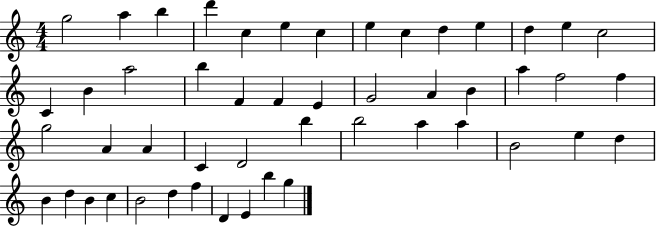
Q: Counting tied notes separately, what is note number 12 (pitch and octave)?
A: D5